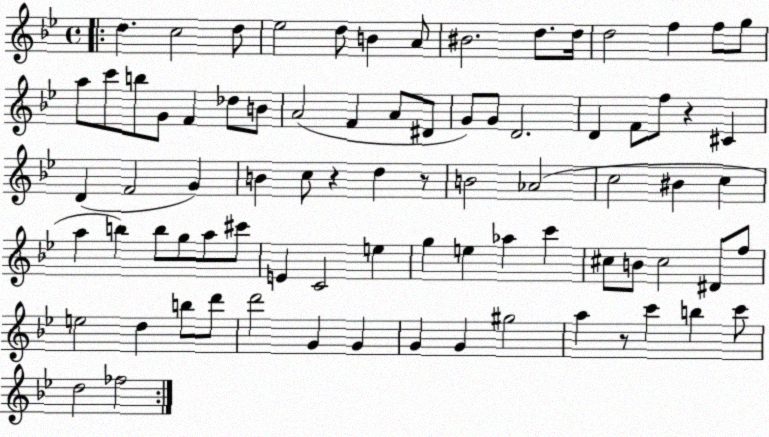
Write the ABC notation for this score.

X:1
T:
M:C
L:1/8
K:Bb
|: d3 c4 d | e4 d =B2 A | ^B6 d3/2 d/2 | d4 f2 f g |
a c' =b G F2 _d =B | (A4 F2 A ^D | G) G D6 | D2 F f z2 ^C2 |
(D2 F4 G2) | =B2 c z2 d2 z | =B4 (_A4 | c4 ^B2 c2 |
a2 =b2) =b g a ^c' | =E2 C4 =e2 | g2 =e2 _a2 c'2 | ^c =B ^c4 ^D f |
=e4 d2 =b d' | d'4 G2 G2 | G2 G2 ^g4 | a2 z c'2 =b2 c' |
d4 _f4 :|